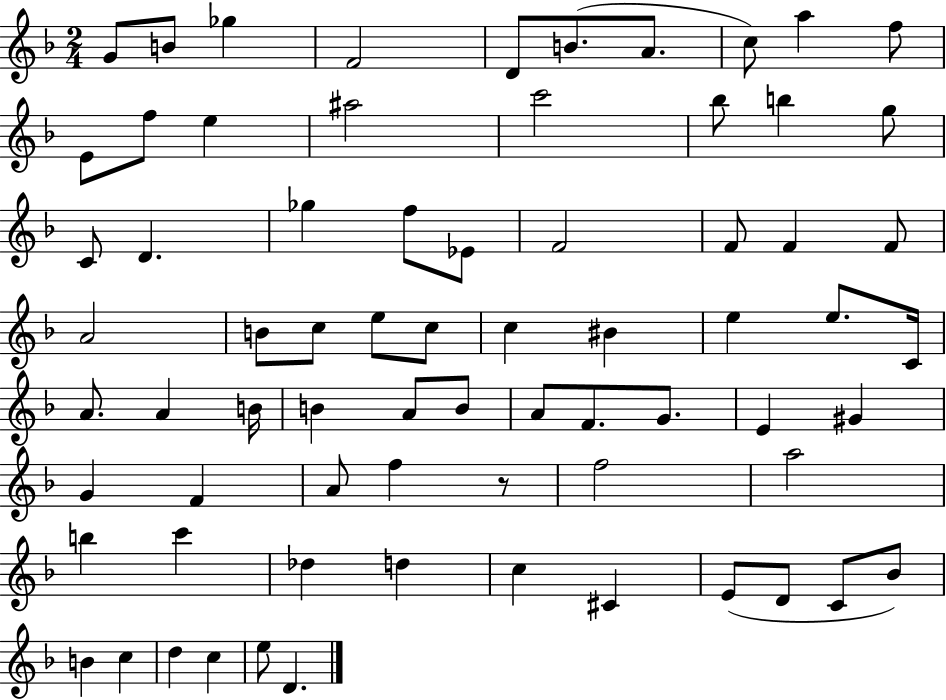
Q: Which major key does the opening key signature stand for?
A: F major